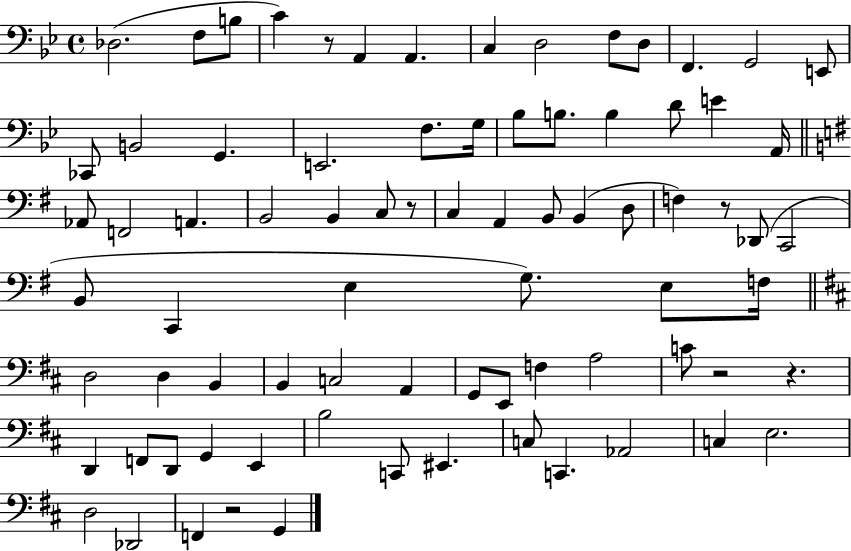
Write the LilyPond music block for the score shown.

{
  \clef bass
  \time 4/4
  \defaultTimeSignature
  \key bes \major
  des2.( f8 b8 | c'4) r8 a,4 a,4. | c4 d2 f8 d8 | f,4. g,2 e,8 | \break ces,8 b,2 g,4. | e,2. f8. g16 | bes8 b8. b4 d'8 e'4 a,16 | \bar "||" \break \key e \minor aes,8 f,2 a,4. | b,2 b,4 c8 r8 | c4 a,4 b,8 b,4( d8 | f4) r8 des,8( c,2 | \break b,8 c,4 e4 g8.) e8 f16 | \bar "||" \break \key b \minor d2 d4 b,4 | b,4 c2 a,4 | g,8 e,8 f4 a2 | c'8 r2 r4. | \break d,4 f,8 d,8 g,4 e,4 | b2 c,8 eis,4. | c8 c,4. aes,2 | c4 e2. | \break d2 des,2 | f,4 r2 g,4 | \bar "|."
}